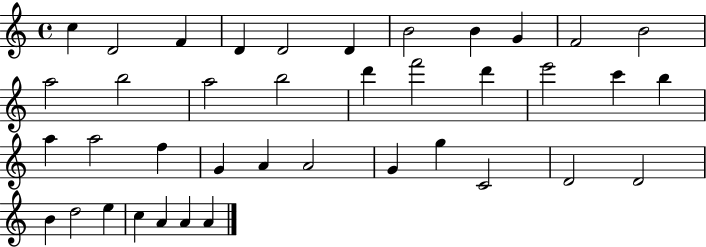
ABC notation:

X:1
T:
M:C
L:1/8
K:C
c2 D4 F2 | D2 D4 D2 | B4 B2 G2 | F4 B4 |
a4 b4 | a4 b4 | d'2 f'4 d'2 | e'4 c'2 b2 |
a2 a4 f2 | G2 A2 A4 | G2 g2 C4 | D4 D4 |
B2 d4 e2 | c2 A2 A2 A2 |]